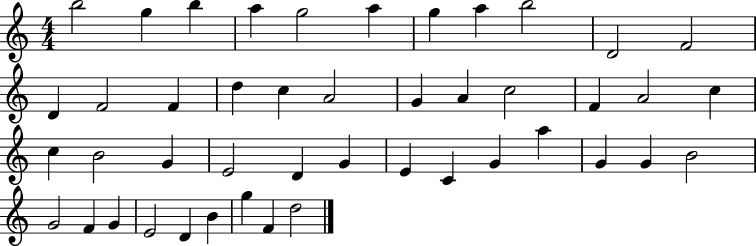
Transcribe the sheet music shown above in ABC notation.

X:1
T:
M:4/4
L:1/8
K:C
b4 g2 b2 | a2 g4 a2 | g2 a2 b4 | D4 F4 |
D2 F4 F2 | d2 c2 A4 | G2 A2 c4 | F2 A4 c2 |
c2 B4 G2 | E4 D2 G2 | E2 C2 G2 a2 | G2 G2 B4 |
G4 F2 G2 | E4 D2 B2 | g2 F2 d4 |]